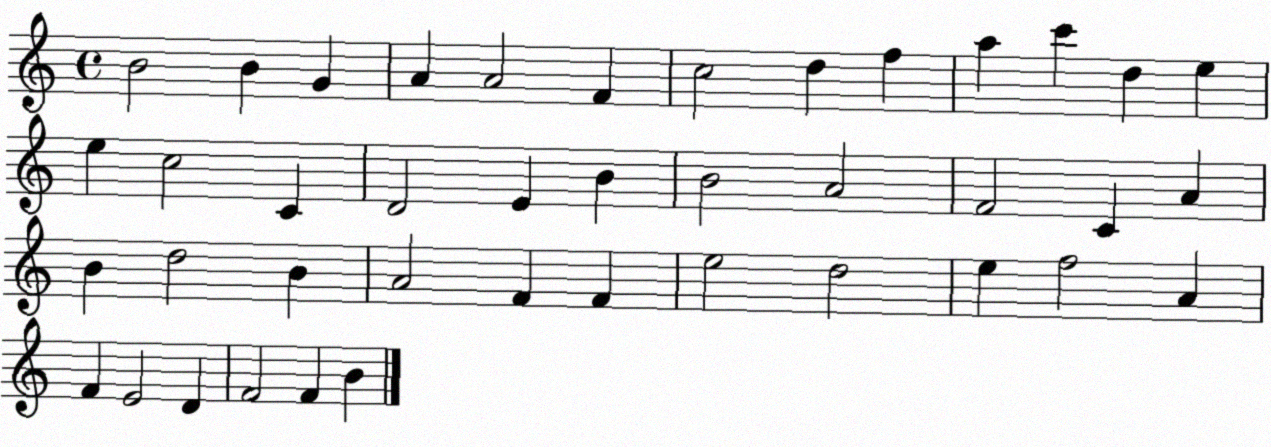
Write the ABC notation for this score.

X:1
T:
M:C
L:1/8
K:C
B4 B2 G2 | A2 A4 F2 | c4 d2 f2 | a2 c'2 d2 e2 |
e2 c4 C2 | D4 E2 B2 | B4 A4 | F4 C2 A2 |
B2 d4 B2 | A4 F2 F2 | e4 d4 | e2 f4 A2 |
F2 E4 D2 | F4 F2 B2 |]